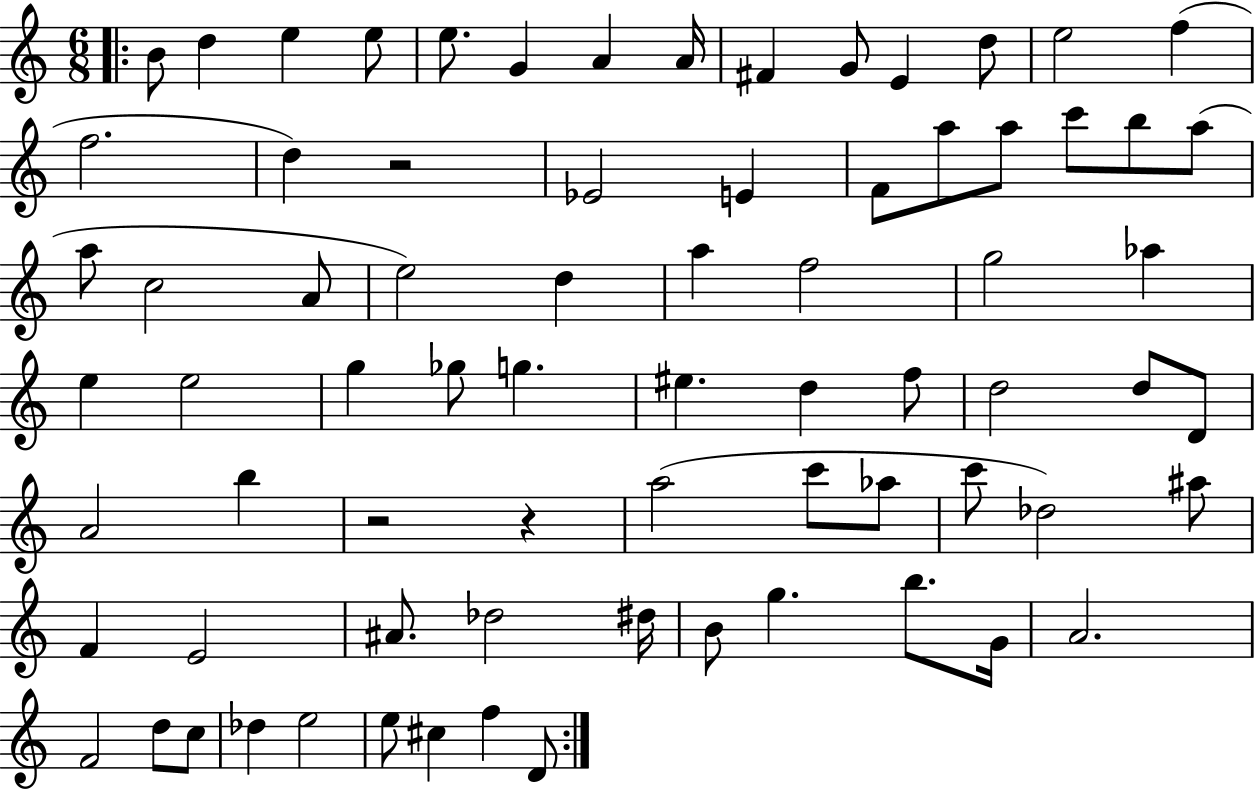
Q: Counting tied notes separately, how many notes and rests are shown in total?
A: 74